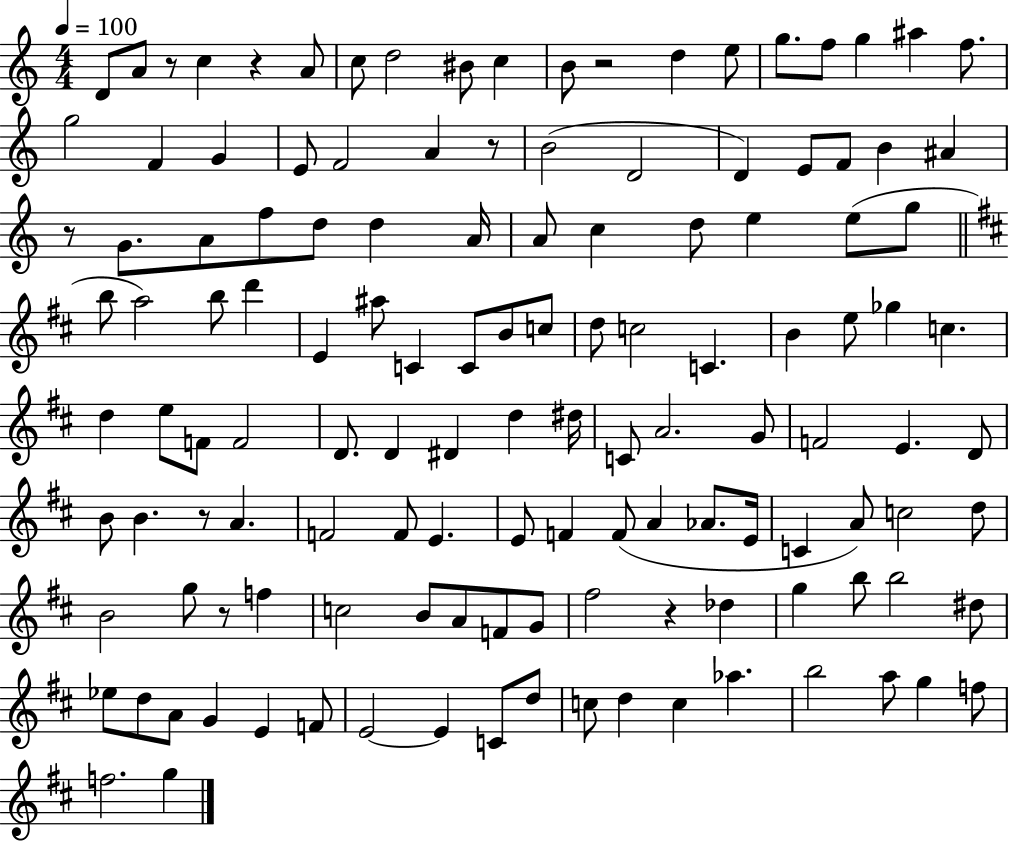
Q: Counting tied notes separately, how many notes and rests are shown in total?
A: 131